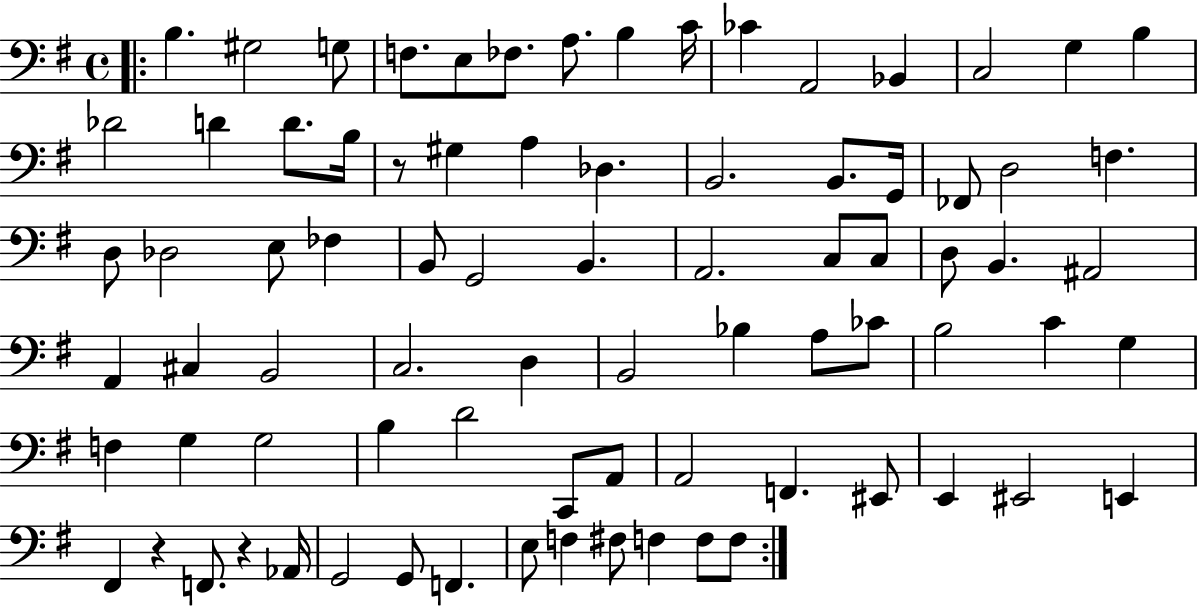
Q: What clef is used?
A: bass